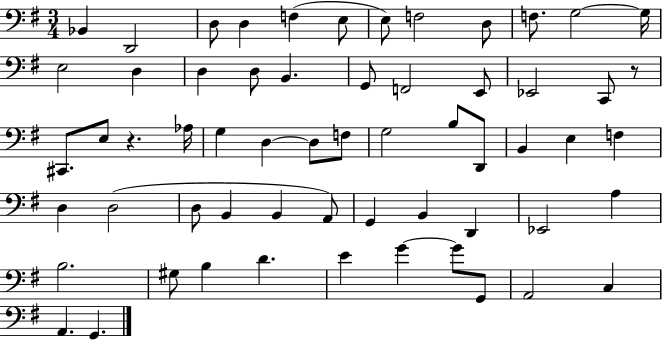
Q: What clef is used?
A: bass